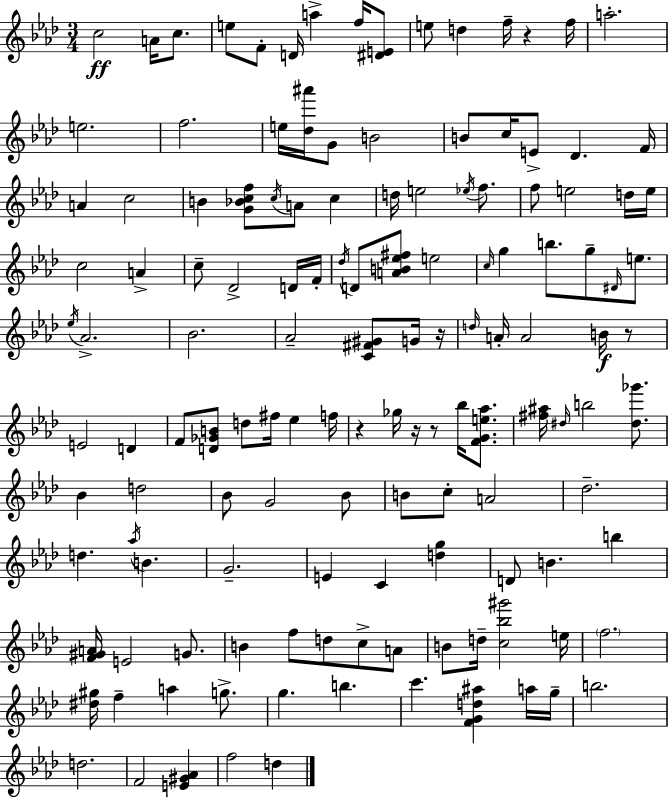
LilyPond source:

{
  \clef treble
  \numericTimeSignature
  \time 3/4
  \key f \minor
  c''2\ff a'16 c''8. | e''8 f'8-. d'16 a''4-> f''16 <dis' e'>8 | e''8 d''4 f''16-- r4 f''16 | a''2.-. | \break e''2. | f''2. | e''16 <des'' ais'''>16 g'8 b'2 | b'8 c''16 e'8-> des'4. f'16 | \break a'4 c''2 | b'4 <g' bes' c'' f''>8 \acciaccatura { c''16 } a'8 c''4 | d''16 e''2 \acciaccatura { ees''16 } f''8. | f''8 e''2 d''16 e''16 | \break c''2 a'4-> | c''8-- des'2-> d'16 f'16-. | \acciaccatura { des''16 } d'8 <a' b' ees'' fis''>8 e''2 | \grace { c''16 } g''4 b''8. g''8-- \grace { dis'16 } e''8. | \break \acciaccatura { ees''16 } aes'2.-> | bes'2. | aes'2-- <c' fis' gis'>8 g'16 r16 | \grace { d''16 } a'16-. a'2 b'16\f r8 | \break e'2 d'4 | f'8 <d' ges' b'>8 d''8 fis''16 ees''4 f''16 | r4 ges''16 r16 r8 bes''16 <f' g' e'' aes''>8. | <fis'' ais''>16 \grace { dis''16 } b''2 <dis'' ges'''>8. | \break bes'4 d''2 | bes'8 g'2 bes'8 | b'8 c''8-. a'2 | des''2.-- | \break d''4. \acciaccatura { aes''16 } b'4. | g'2.-- | e'4 c'4 <d'' g''>4 | d'8 b'4. b''4 | \break <f' gis' a'>16 e'2 g'8. | b'4 f''8 d''8 c''8-> a'8 | b'8 d''16-- <c'' bes'' gis'''>2 e''16 | \parenthesize f''2. | \break <dis'' gis''>16 f''4-- a''4 g''8.-> | g''4. b''4. | c'''4. <f' g' d'' ais''>4 a''16 g''16-- | b''2. | \break d''2. | f'2 <e' gis' aes'>4 | f''2 d''4 | \bar "|."
}